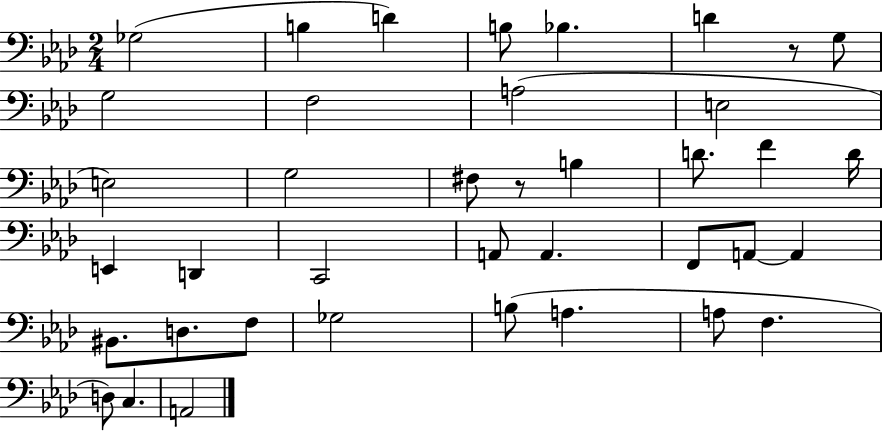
{
  \clef bass
  \numericTimeSignature
  \time 2/4
  \key aes \major
  ges2( | b4 d'4) | b8 bes4. | d'4 r8 g8 | \break g2 | f2 | a2( | e2 | \break e2) | g2 | fis8 r8 b4 | d'8. f'4 d'16 | \break e,4 d,4 | c,2 | a,8 a,4. | f,8 a,8~ a,4 | \break bis,8. d8. f8 | ges2 | b8( a4. | a8 f4. | \break d8) c4. | a,2 | \bar "|."
}